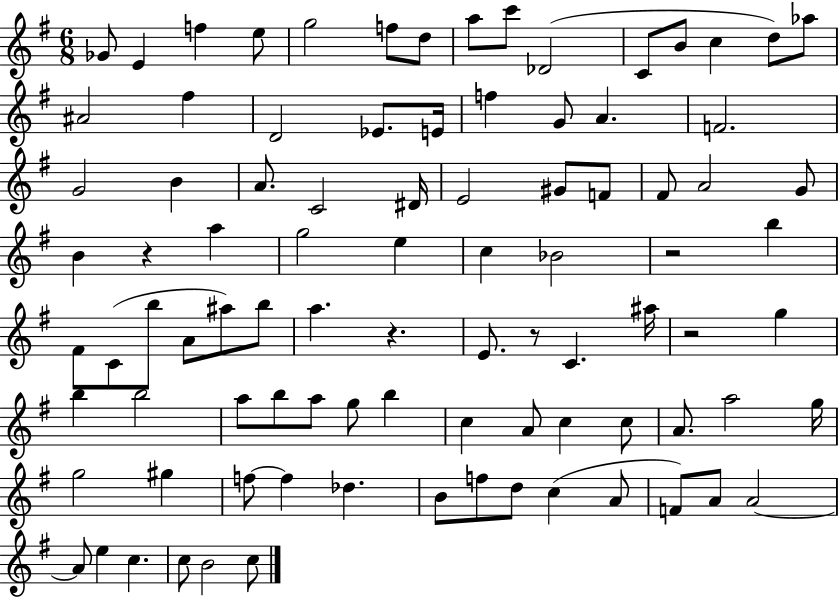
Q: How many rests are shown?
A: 5